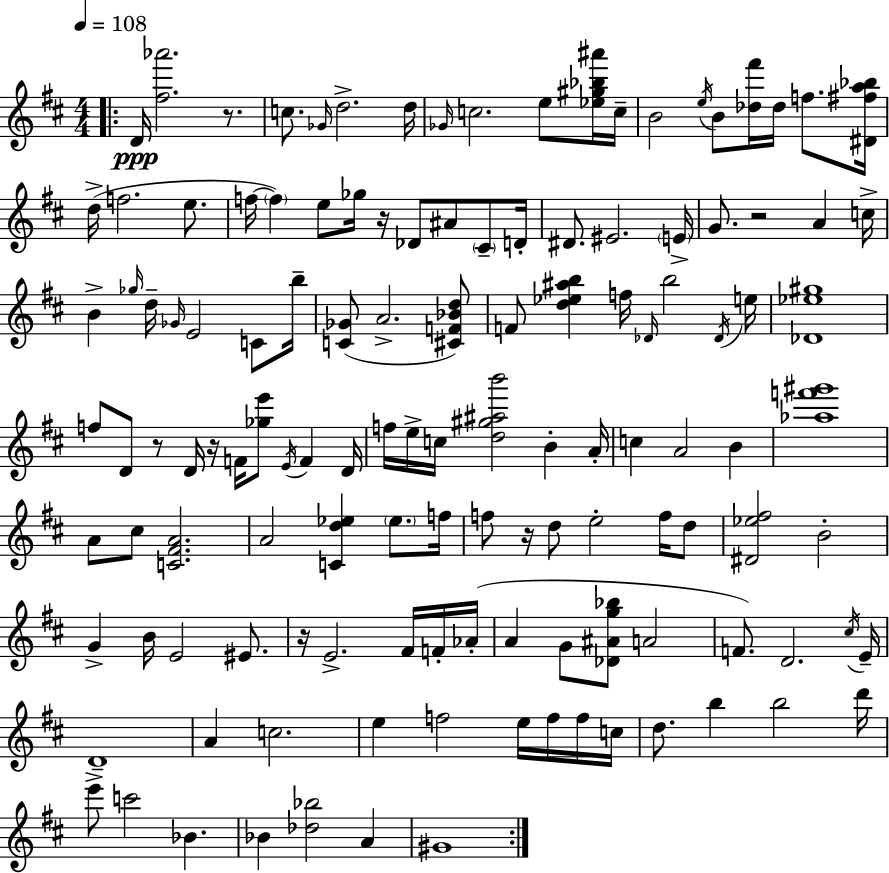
X:1
T:
M:4/4
L:1/8
Q:1/4=108
K:D
|: !ppp!D/2 [f_a']6 z3/2 | =c3/2 {_G/2} !accent!d6 d/2 | {_G/2} =c6 e [_e^g_b^a']/2 !tenuto!=c/2 | B4 {/e/2} B [_df']/2 _d/2 =f3/2 [^D^fa_b]/2 |
(!accent!d/2 =f6 e3/2 | =f/2- =f2) e _g/2 z/2 _D ^A !tenuto!C .=D/2 | ^D3/2 ^E6 !accent!=E/2 | G3/2 z4 A2 !accent!=c/2 |
!accent!B2 {_g/2} !tenuto!d/2 {_G/2} E4 =C !tenuto!b/2 | ([=C_G] !accent!A6 [^C=F_Bd]) | =F [d_e^ab]2 =f/2 {_D/2} b4 {/_D/2} =e/2 | [_D_e^g]8 |
=f D z D/2 z/2 =F/2 [_ge'] {/E/2} =F2 D/2 | =f/2 !accent!e/2 =c/2 [d^g^ab']4 .B2 .=A/2 | =c2 A4 B2 | [_a=f'^g']8 |
A c [=CFA]6 | A4 [=Cd_e]2 _e3/2 =f/2 | =f z/2 d .e4 =f/2 d | [^D_ef]4 .B4 |
!accent!G2 B/2 E4 ^E3/2 | z/2 !accent!E6 F/2 .=F/2 (._A/2 | A2 G [_D^Ag_b] =A4 | =F3/2) D6 {/c/2} !tenuto!E/2 |
!tenuto!D8 | A2 =c6 | e2 =f4 e/2 =f/2 =f/2 =c/2 | d3/2 b2 b4 d'/2 |
!accent!e' =c'4 _B3 | _B2 [_d_b]4 A2 | ^G8 :|